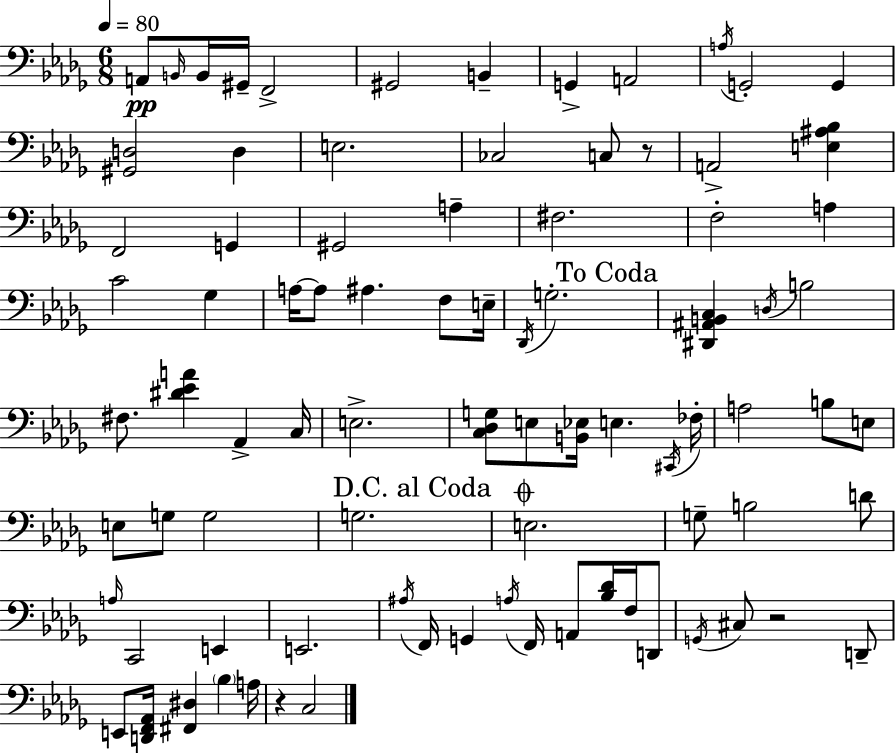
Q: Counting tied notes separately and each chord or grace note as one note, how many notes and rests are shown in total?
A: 85